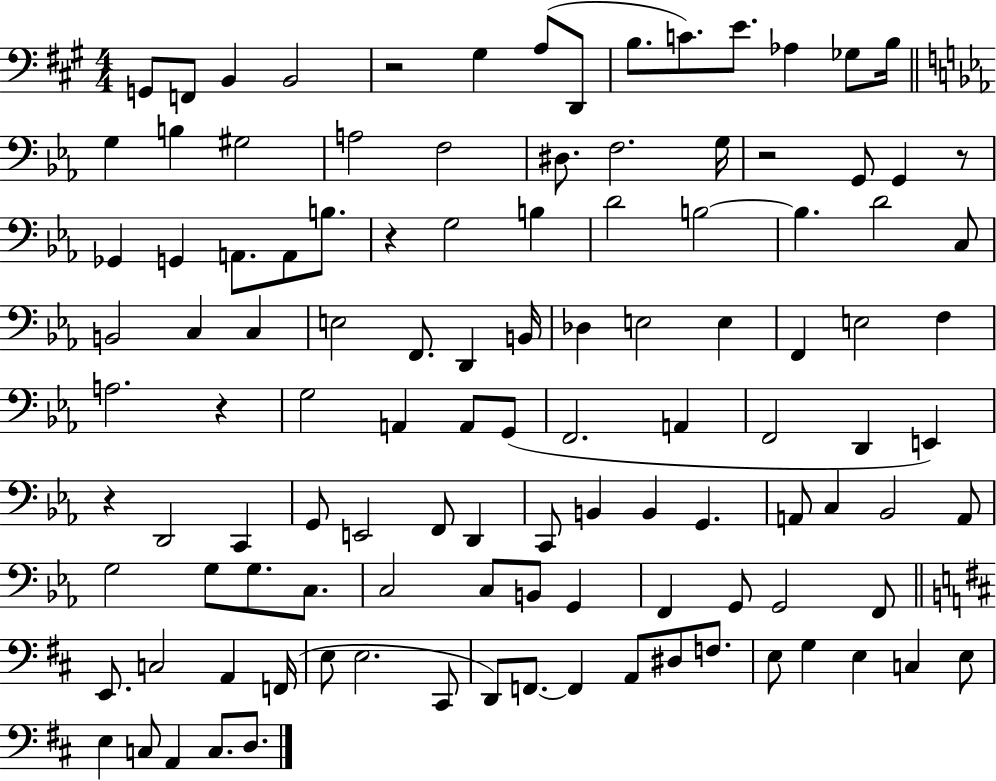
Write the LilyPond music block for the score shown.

{
  \clef bass
  \numericTimeSignature
  \time 4/4
  \key a \major
  g,8 f,8 b,4 b,2 | r2 gis4 a8( d,8 | b8. c'8.) e'8. aes4 ges8 b16 | \bar "||" \break \key ees \major g4 b4 gis2 | a2 f2 | dis8. f2. g16 | r2 g,8 g,4 r8 | \break ges,4 g,4 a,8. a,8 b8. | r4 g2 b4 | d'2 b2~ | b4. d'2 c8 | \break b,2 c4 c4 | e2 f,8. d,4 b,16 | des4 e2 e4 | f,4 e2 f4 | \break a2. r4 | g2 a,4 a,8 g,8( | f,2. a,4 | f,2 d,4 e,4) | \break r4 d,2 c,4 | g,8 e,2 f,8 d,4 | c,8 b,4 b,4 g,4. | a,8 c4 bes,2 a,8 | \break g2 g8 g8. c8. | c2 c8 b,8 g,4 | f,4 g,8 g,2 f,8 | \bar "||" \break \key d \major e,8. c2 a,4 f,16( | e8 e2. cis,8 | d,8) f,8.~ f,4 a,8 dis8 f8. | e8 g4 e4 c4 e8 | \break e4 c8 a,4 c8. d8. | \bar "|."
}